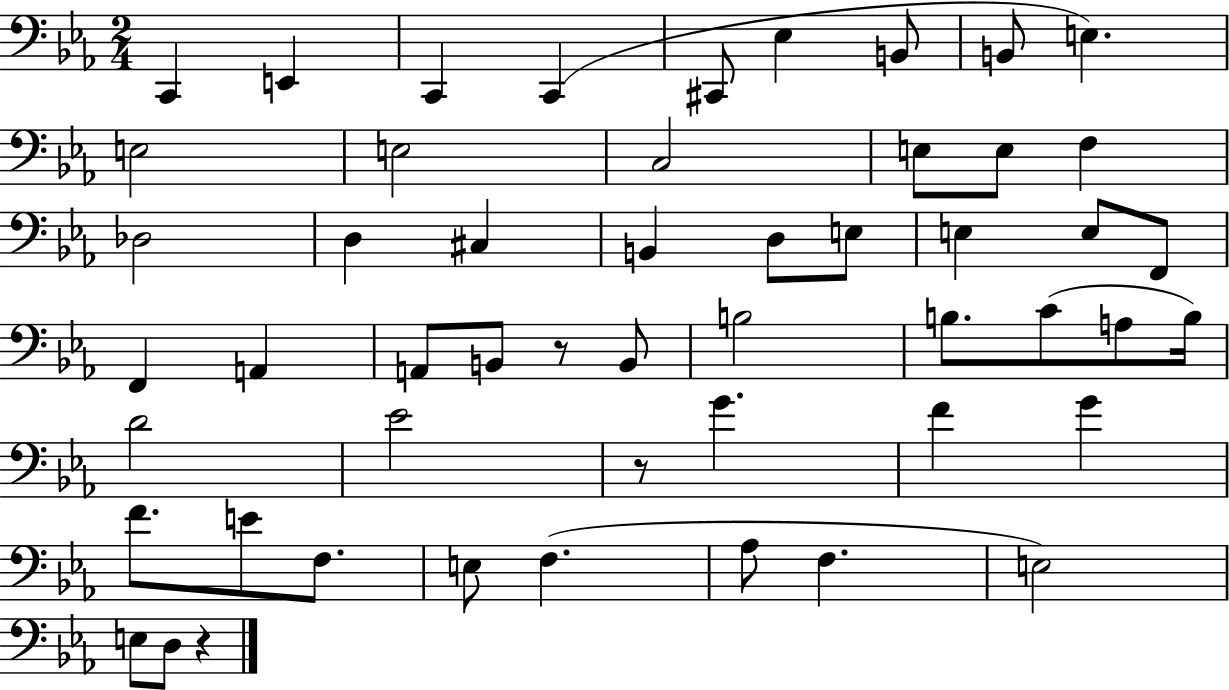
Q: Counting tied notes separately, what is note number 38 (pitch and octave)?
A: F4